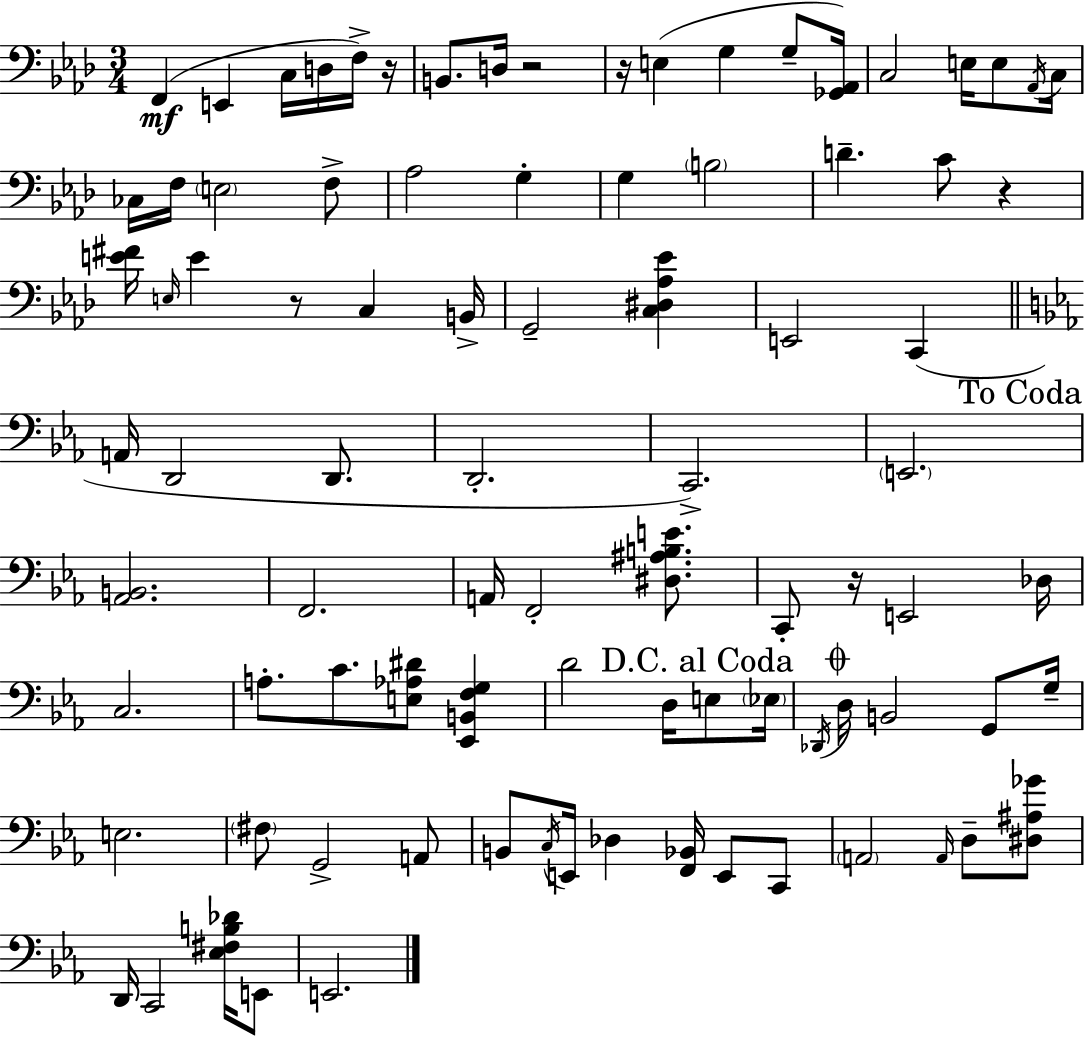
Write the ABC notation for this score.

X:1
T:
M:3/4
L:1/8
K:Fm clef=bass
(!mf!F,,2 =E,,2 C,/2 =D,/2 !accent!F,/2) z/2 | =B,,3/2 =D,/2 z4 | z/2 (=E,2 G,2 !tenuto!G, [_G,,A,,]/2) | C,4 =E,/2 =E, {/A,,/2} C,/2 |
_C,/2 F,/2 =E,4 !accent!F, | A,4 .G,2 | G,2 =B,4 | !tenuto!=D3 C z2 |
[=E^F]/2 {=E,/2} =E2 z C,2 !accent!=B,,/2 | !tenuto!G,,4 [C,^D,A,E]2 | =E,,4 (C,,2 ||
K:Cm clef=bass
=A,,/2 D,,4 D,,3/2 | .D,,6 | !accent!C,,6) | =E,,6 "^To Coda"|
[A,,=B,,]6 | F,,6 | =A,,/2 .F,,4 [^D,^A,=B,=E]3/2 | .C,, z/2 =E,,4 _D,/2 |
C,6 | .=A,3/2 C3/2 [=E,_A,^D] [_E,,=B,,F,G,]2 | D4 D,/2 =E, _E,/2 "^D.C. al Coda"| {/_D,,/2} !coda!=D,/2 =B,,4 G,, !tenuto!G,/2 |
=E,6 | ^F, !accent!G,,4 =A,, | =B,, {/C,/2} =E,,/2 _D,2 [F,,_B,,]/2 =E,, C,, | =A,,4 {=A,,/2} !tenuto!D, [^D,^A,_G] |
D,,/2 C,,4 [E,^F,=B,_D]/2 =E,, | =E,,6 |]